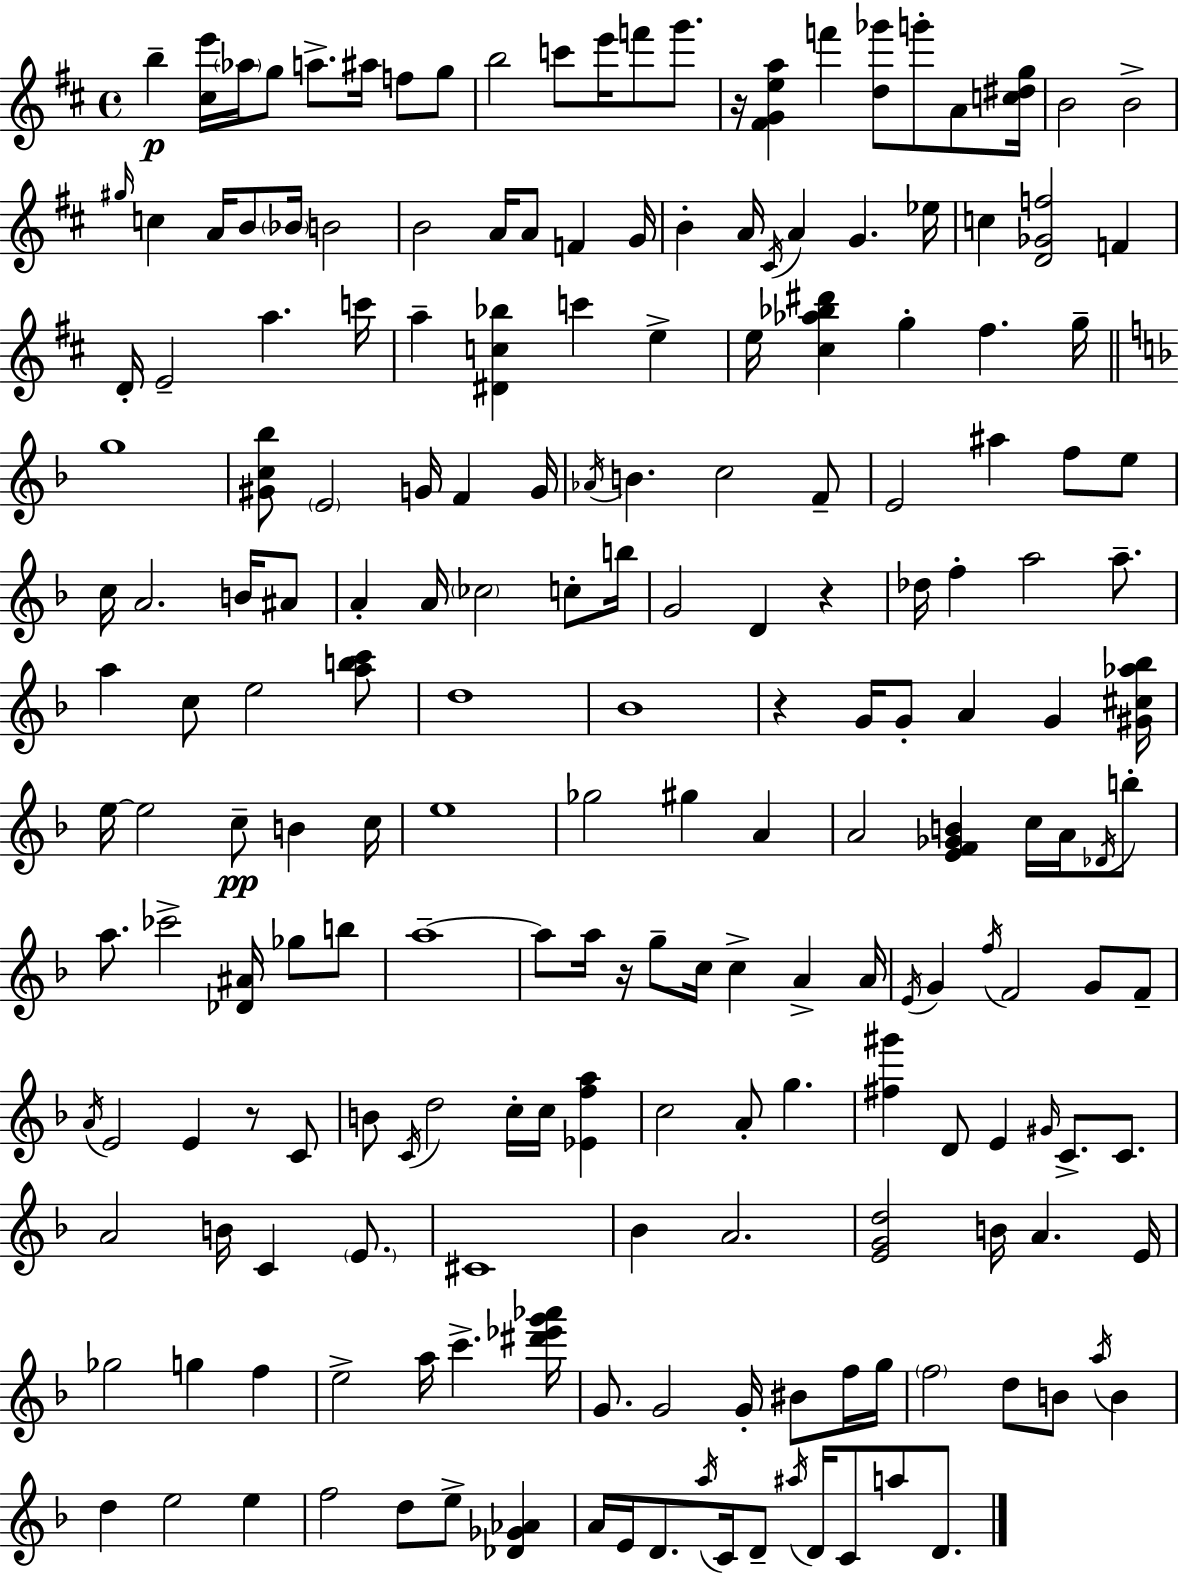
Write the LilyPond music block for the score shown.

{
  \clef treble
  \time 4/4
  \defaultTimeSignature
  \key d \major
  b''4--\p <cis'' e'''>16 \parenthesize aes''16 g''8 a''8.-> ais''16 f''8 g''8 | b''2 c'''8 e'''16 f'''8 g'''8. | r16 <fis' g' e'' a''>4 f'''4 <d'' ges'''>8 g'''8-. a'8 <c'' dis'' g''>16 | b'2 b'2-> | \break \grace { gis''16 } c''4 a'16 b'8 \parenthesize bes'16 b'2 | b'2 a'16 a'8 f'4 g'16 | b'4-. a'16 \acciaccatura { cis'16 } a'4 g'4. ees''16 | c''4 <d' ges' f''>2 f'4 | \break d'16-. e'2-- a''4. c'''16 | a''4-- <dis' c'' bes''>4 c'''4 e''4-> | e''16 <cis'' aes'' bes'' dis'''>4 g''4-. fis''4. g''16-- | \bar "||" \break \key d \minor g''1 | <gis' c'' bes''>8 \parenthesize e'2 g'16 f'4 g'16 | \acciaccatura { aes'16 } b'4. c''2 f'8-- | e'2 ais''4 f''8 e''8 | \break c''16 a'2. b'16 ais'8 | a'4-. a'16 \parenthesize ces''2 c''8-. b''16 | g'2 d'4 r4 | des''16 f''4-. a''2 a''8.-- | \break a''4 c''8 e''2 <a'' b'' c'''>8 | d''1 | bes'1 | r4 g'16 g'8-. a'4 g'4 <gis' cis'' aes'' bes''>16 | \break e''16~ e''2 c''8--\pp b'4 c''16 | e''1 | ges''2 gis''4 a'4 | a'2 <e' f' ges' b'>4 c''16 a'16 \acciaccatura { des'16 } b''8-. | \break a''8. ces'''2-> <des' ais'>16 ges''8 b''8 | a''1--~ | a''8 a''16 r16 g''8-- c''16 c''4-> a'4-> a'16 | \acciaccatura { e'16 } g'4 \acciaccatura { f''16 } f'2 g'8 f'8-- | \break \acciaccatura { a'16 } e'2 e'4 r8 c'8 | b'8 \acciaccatura { c'16 } d''2 c''16-. c''16 <ees' f'' a''>4 | c''2 a'8-. g''4. | <fis'' gis'''>4 d'8 e'4 \grace { gis'16 } c'8.-> c'8. | \break a'2 b'16 c'4 \parenthesize e'8. | cis'1 | bes'4 a'2. | <e' g' d''>2 b'16 a'4. e'16 | \break ges''2 g''4 f''4 | e''2-> a''16 c'''4.-> <dis''' ees''' g''' aes'''>16 | g'8. g'2 g'16-. bis'8 f''16 g''16 | \parenthesize f''2 d''8 b'8 \acciaccatura { a''16 } b'4 | \break d''4 e''2 e''4 | f''2 d''8 e''8-> <des' ges' aes'>4 | a'16 e'16 d'8. \acciaccatura { a''16 } c'16 d'8-- \acciaccatura { ais''16 } d'16 c'8 a''8 d'8. | \bar "|."
}